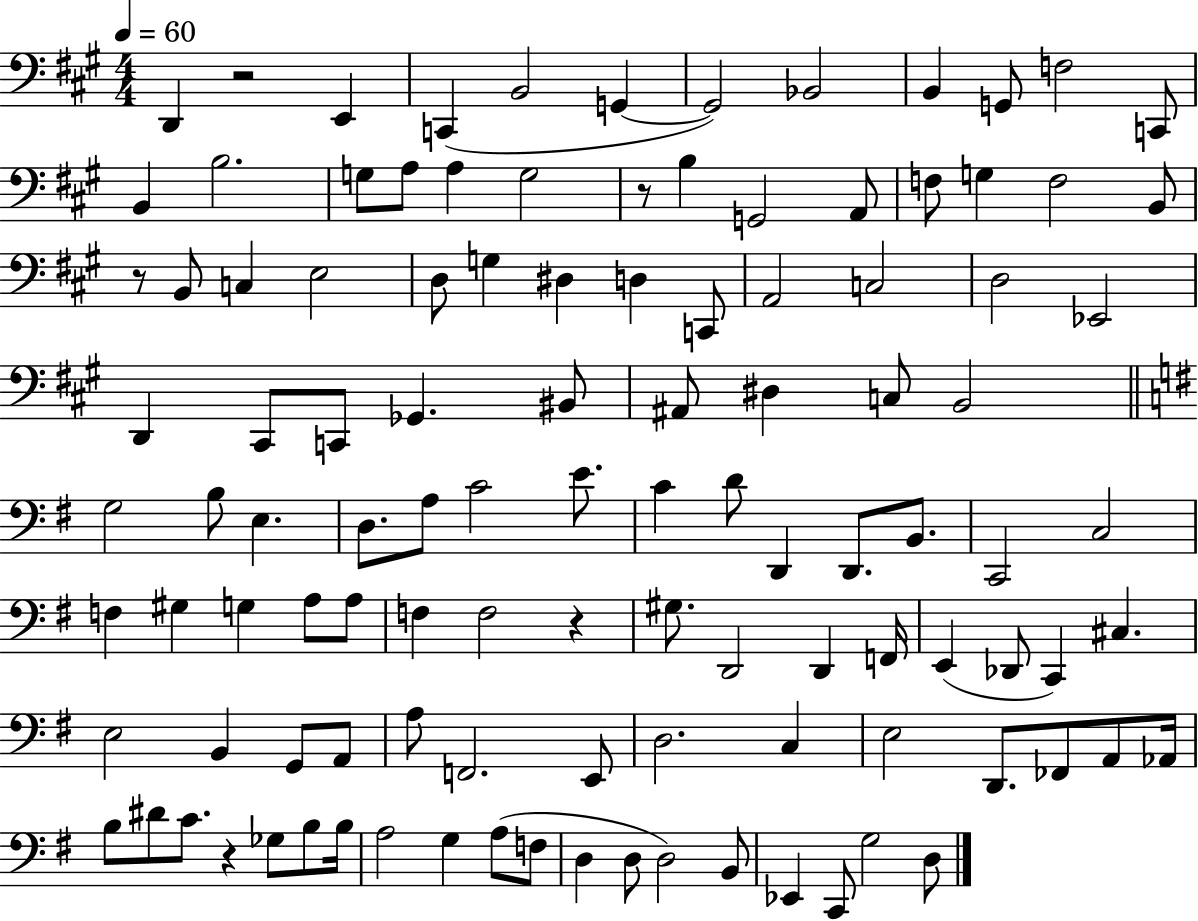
{
  \clef bass
  \numericTimeSignature
  \time 4/4
  \key a \major
  \tempo 4 = 60
  d,4 r2 e,4 | c,4( b,2 g,4~ | g,2) bes,2 | b,4 g,8 f2 c,8 | \break b,4 b2. | g8 a8 a4 g2 | r8 b4 g,2 a,8 | f8 g4 f2 b,8 | \break r8 b,8 c4 e2 | d8 g4 dis4 d4 c,8 | a,2 c2 | d2 ees,2 | \break d,4 cis,8 c,8 ges,4. bis,8 | ais,8 dis4 c8 b,2 | \bar "||" \break \key e \minor g2 b8 e4. | d8. a8 c'2 e'8. | c'4 d'8 d,4 d,8. b,8. | c,2 c2 | \break f4 gis4 g4 a8 a8 | f4 f2 r4 | gis8. d,2 d,4 f,16 | e,4( des,8 c,4) cis4. | \break e2 b,4 g,8 a,8 | a8 f,2. e,8 | d2. c4 | e2 d,8. fes,8 a,8 aes,16 | \break b8 dis'8 c'8. r4 ges8 b8 b16 | a2 g4 a8( f8 | d4 d8 d2) b,8 | ees,4 c,8 g2 d8 | \break \bar "|."
}